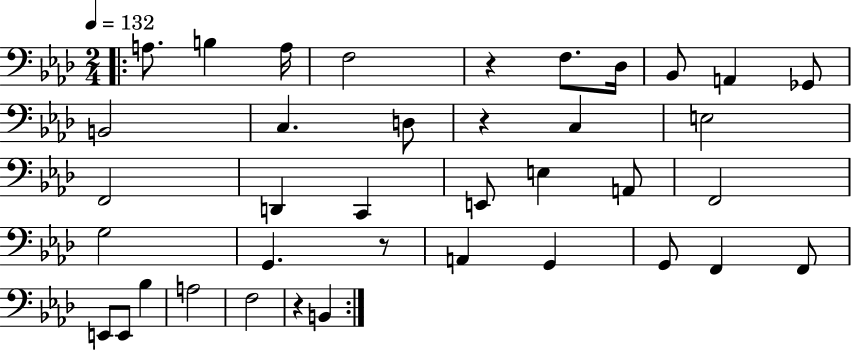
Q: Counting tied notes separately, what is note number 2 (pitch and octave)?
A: B3